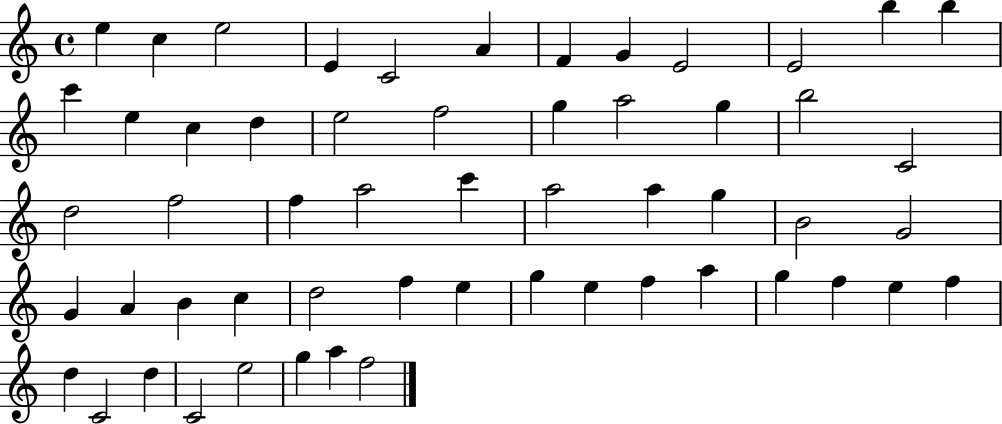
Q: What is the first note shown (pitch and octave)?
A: E5